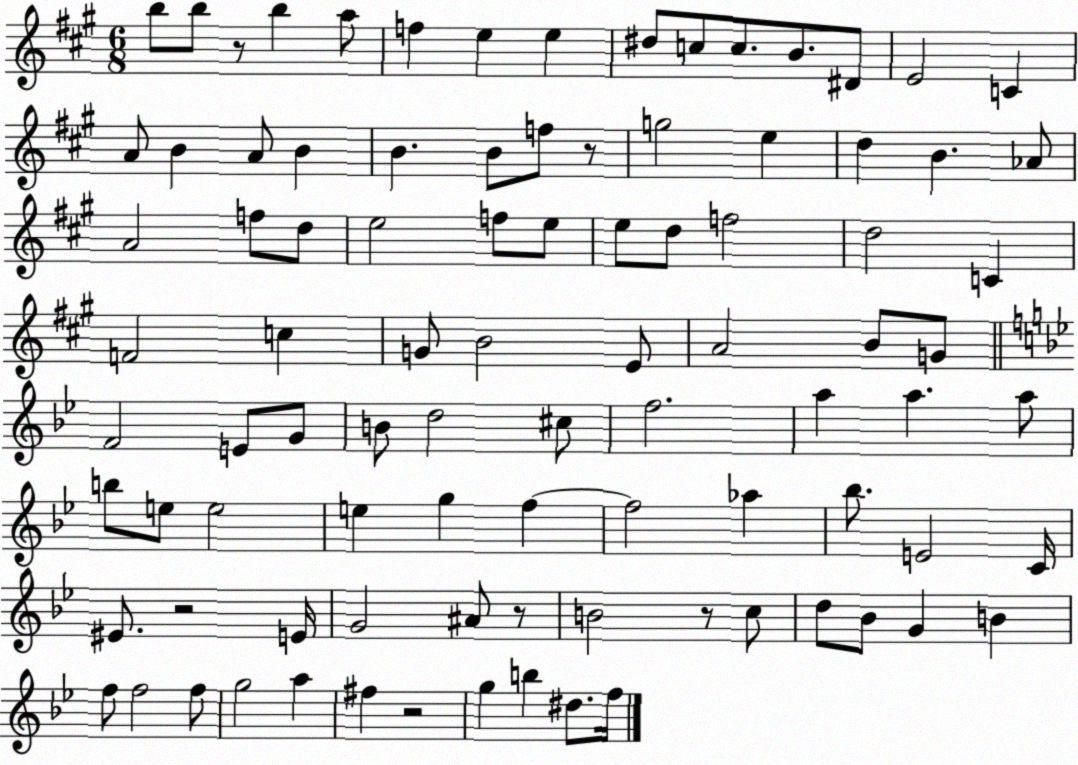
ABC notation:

X:1
T:
M:6/8
L:1/8
K:A
b b z b2 a | =f2 e2 e2 | ^d =c =c3/2 B3/2 ^D | E4 =C2 |
A B2 A B2 | B3 B =f z | =g4 e2 | d2 B3 _A |
A4 =f d | e4 =f e | e d =f4 | d4 =C2 |
=F4 =c2 | =G B4 E | A4 B =G ||
K:Bb
F4 =E G | =B d4 ^c | f6 | a2 a3 a |
=b =e =e4 | =e2 g2 f2- | f4 _a2 | b3/2 =E4 C/2 |
^E3/2 z4 =E/2 | G4 ^A z | =B4 z c | d B G2 =B2 |
f f4 f | g4 a2 | ^f2 z4 | g2 =b2 ^d3/2 f/2 |]